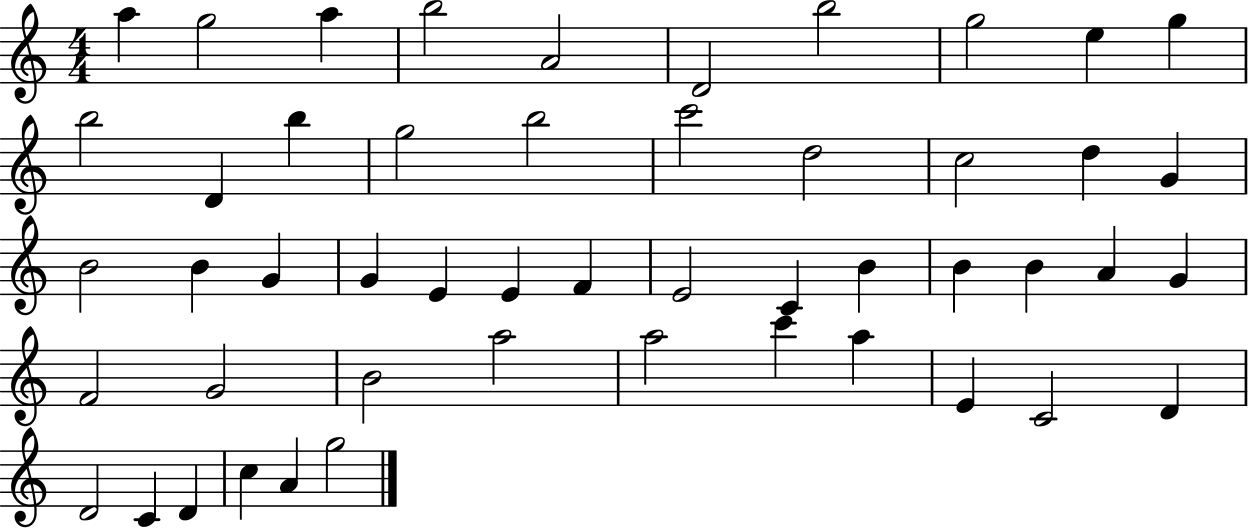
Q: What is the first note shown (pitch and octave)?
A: A5